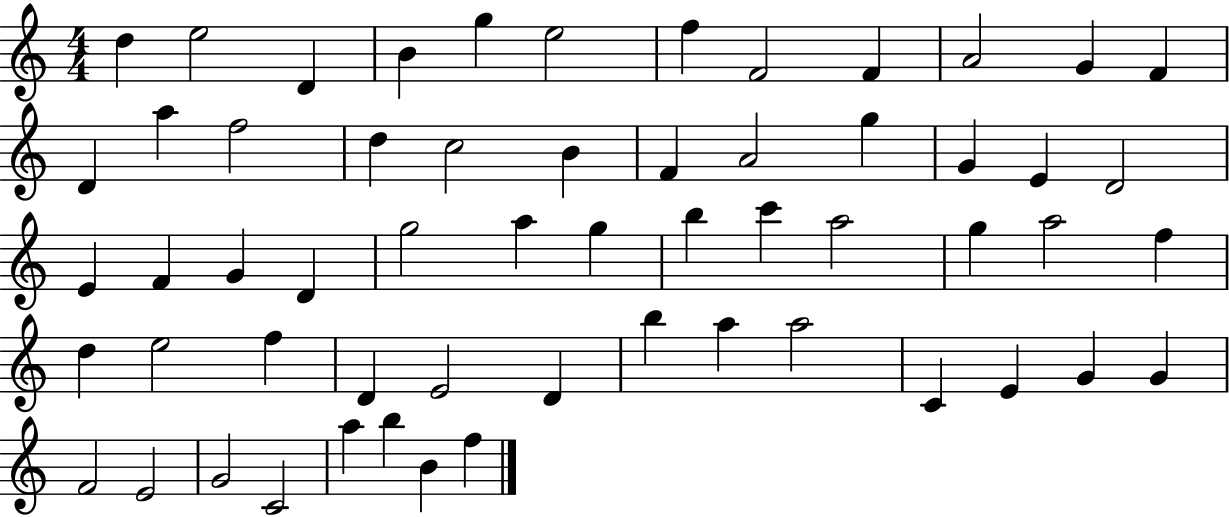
X:1
T:
M:4/4
L:1/8
K:C
d2 e4 D2 | B2 g2 e4 | f2 F4 F2 | A4 G2 F2 |
D2 a2 f4 | d2 c4 B2 | F2 A4 g2 | G2 E2 D4 |
E2 F2 G2 D2 | g4 a2 g2 | b2 c'2 a4 | g2 a4 f2 |
d2 e4 f2 | D2 E4 D2 | b2 a2 a4 | C2 E2 G2 G2 |
F4 E4 | G4 C4 | a2 b2 B2 f2 |]